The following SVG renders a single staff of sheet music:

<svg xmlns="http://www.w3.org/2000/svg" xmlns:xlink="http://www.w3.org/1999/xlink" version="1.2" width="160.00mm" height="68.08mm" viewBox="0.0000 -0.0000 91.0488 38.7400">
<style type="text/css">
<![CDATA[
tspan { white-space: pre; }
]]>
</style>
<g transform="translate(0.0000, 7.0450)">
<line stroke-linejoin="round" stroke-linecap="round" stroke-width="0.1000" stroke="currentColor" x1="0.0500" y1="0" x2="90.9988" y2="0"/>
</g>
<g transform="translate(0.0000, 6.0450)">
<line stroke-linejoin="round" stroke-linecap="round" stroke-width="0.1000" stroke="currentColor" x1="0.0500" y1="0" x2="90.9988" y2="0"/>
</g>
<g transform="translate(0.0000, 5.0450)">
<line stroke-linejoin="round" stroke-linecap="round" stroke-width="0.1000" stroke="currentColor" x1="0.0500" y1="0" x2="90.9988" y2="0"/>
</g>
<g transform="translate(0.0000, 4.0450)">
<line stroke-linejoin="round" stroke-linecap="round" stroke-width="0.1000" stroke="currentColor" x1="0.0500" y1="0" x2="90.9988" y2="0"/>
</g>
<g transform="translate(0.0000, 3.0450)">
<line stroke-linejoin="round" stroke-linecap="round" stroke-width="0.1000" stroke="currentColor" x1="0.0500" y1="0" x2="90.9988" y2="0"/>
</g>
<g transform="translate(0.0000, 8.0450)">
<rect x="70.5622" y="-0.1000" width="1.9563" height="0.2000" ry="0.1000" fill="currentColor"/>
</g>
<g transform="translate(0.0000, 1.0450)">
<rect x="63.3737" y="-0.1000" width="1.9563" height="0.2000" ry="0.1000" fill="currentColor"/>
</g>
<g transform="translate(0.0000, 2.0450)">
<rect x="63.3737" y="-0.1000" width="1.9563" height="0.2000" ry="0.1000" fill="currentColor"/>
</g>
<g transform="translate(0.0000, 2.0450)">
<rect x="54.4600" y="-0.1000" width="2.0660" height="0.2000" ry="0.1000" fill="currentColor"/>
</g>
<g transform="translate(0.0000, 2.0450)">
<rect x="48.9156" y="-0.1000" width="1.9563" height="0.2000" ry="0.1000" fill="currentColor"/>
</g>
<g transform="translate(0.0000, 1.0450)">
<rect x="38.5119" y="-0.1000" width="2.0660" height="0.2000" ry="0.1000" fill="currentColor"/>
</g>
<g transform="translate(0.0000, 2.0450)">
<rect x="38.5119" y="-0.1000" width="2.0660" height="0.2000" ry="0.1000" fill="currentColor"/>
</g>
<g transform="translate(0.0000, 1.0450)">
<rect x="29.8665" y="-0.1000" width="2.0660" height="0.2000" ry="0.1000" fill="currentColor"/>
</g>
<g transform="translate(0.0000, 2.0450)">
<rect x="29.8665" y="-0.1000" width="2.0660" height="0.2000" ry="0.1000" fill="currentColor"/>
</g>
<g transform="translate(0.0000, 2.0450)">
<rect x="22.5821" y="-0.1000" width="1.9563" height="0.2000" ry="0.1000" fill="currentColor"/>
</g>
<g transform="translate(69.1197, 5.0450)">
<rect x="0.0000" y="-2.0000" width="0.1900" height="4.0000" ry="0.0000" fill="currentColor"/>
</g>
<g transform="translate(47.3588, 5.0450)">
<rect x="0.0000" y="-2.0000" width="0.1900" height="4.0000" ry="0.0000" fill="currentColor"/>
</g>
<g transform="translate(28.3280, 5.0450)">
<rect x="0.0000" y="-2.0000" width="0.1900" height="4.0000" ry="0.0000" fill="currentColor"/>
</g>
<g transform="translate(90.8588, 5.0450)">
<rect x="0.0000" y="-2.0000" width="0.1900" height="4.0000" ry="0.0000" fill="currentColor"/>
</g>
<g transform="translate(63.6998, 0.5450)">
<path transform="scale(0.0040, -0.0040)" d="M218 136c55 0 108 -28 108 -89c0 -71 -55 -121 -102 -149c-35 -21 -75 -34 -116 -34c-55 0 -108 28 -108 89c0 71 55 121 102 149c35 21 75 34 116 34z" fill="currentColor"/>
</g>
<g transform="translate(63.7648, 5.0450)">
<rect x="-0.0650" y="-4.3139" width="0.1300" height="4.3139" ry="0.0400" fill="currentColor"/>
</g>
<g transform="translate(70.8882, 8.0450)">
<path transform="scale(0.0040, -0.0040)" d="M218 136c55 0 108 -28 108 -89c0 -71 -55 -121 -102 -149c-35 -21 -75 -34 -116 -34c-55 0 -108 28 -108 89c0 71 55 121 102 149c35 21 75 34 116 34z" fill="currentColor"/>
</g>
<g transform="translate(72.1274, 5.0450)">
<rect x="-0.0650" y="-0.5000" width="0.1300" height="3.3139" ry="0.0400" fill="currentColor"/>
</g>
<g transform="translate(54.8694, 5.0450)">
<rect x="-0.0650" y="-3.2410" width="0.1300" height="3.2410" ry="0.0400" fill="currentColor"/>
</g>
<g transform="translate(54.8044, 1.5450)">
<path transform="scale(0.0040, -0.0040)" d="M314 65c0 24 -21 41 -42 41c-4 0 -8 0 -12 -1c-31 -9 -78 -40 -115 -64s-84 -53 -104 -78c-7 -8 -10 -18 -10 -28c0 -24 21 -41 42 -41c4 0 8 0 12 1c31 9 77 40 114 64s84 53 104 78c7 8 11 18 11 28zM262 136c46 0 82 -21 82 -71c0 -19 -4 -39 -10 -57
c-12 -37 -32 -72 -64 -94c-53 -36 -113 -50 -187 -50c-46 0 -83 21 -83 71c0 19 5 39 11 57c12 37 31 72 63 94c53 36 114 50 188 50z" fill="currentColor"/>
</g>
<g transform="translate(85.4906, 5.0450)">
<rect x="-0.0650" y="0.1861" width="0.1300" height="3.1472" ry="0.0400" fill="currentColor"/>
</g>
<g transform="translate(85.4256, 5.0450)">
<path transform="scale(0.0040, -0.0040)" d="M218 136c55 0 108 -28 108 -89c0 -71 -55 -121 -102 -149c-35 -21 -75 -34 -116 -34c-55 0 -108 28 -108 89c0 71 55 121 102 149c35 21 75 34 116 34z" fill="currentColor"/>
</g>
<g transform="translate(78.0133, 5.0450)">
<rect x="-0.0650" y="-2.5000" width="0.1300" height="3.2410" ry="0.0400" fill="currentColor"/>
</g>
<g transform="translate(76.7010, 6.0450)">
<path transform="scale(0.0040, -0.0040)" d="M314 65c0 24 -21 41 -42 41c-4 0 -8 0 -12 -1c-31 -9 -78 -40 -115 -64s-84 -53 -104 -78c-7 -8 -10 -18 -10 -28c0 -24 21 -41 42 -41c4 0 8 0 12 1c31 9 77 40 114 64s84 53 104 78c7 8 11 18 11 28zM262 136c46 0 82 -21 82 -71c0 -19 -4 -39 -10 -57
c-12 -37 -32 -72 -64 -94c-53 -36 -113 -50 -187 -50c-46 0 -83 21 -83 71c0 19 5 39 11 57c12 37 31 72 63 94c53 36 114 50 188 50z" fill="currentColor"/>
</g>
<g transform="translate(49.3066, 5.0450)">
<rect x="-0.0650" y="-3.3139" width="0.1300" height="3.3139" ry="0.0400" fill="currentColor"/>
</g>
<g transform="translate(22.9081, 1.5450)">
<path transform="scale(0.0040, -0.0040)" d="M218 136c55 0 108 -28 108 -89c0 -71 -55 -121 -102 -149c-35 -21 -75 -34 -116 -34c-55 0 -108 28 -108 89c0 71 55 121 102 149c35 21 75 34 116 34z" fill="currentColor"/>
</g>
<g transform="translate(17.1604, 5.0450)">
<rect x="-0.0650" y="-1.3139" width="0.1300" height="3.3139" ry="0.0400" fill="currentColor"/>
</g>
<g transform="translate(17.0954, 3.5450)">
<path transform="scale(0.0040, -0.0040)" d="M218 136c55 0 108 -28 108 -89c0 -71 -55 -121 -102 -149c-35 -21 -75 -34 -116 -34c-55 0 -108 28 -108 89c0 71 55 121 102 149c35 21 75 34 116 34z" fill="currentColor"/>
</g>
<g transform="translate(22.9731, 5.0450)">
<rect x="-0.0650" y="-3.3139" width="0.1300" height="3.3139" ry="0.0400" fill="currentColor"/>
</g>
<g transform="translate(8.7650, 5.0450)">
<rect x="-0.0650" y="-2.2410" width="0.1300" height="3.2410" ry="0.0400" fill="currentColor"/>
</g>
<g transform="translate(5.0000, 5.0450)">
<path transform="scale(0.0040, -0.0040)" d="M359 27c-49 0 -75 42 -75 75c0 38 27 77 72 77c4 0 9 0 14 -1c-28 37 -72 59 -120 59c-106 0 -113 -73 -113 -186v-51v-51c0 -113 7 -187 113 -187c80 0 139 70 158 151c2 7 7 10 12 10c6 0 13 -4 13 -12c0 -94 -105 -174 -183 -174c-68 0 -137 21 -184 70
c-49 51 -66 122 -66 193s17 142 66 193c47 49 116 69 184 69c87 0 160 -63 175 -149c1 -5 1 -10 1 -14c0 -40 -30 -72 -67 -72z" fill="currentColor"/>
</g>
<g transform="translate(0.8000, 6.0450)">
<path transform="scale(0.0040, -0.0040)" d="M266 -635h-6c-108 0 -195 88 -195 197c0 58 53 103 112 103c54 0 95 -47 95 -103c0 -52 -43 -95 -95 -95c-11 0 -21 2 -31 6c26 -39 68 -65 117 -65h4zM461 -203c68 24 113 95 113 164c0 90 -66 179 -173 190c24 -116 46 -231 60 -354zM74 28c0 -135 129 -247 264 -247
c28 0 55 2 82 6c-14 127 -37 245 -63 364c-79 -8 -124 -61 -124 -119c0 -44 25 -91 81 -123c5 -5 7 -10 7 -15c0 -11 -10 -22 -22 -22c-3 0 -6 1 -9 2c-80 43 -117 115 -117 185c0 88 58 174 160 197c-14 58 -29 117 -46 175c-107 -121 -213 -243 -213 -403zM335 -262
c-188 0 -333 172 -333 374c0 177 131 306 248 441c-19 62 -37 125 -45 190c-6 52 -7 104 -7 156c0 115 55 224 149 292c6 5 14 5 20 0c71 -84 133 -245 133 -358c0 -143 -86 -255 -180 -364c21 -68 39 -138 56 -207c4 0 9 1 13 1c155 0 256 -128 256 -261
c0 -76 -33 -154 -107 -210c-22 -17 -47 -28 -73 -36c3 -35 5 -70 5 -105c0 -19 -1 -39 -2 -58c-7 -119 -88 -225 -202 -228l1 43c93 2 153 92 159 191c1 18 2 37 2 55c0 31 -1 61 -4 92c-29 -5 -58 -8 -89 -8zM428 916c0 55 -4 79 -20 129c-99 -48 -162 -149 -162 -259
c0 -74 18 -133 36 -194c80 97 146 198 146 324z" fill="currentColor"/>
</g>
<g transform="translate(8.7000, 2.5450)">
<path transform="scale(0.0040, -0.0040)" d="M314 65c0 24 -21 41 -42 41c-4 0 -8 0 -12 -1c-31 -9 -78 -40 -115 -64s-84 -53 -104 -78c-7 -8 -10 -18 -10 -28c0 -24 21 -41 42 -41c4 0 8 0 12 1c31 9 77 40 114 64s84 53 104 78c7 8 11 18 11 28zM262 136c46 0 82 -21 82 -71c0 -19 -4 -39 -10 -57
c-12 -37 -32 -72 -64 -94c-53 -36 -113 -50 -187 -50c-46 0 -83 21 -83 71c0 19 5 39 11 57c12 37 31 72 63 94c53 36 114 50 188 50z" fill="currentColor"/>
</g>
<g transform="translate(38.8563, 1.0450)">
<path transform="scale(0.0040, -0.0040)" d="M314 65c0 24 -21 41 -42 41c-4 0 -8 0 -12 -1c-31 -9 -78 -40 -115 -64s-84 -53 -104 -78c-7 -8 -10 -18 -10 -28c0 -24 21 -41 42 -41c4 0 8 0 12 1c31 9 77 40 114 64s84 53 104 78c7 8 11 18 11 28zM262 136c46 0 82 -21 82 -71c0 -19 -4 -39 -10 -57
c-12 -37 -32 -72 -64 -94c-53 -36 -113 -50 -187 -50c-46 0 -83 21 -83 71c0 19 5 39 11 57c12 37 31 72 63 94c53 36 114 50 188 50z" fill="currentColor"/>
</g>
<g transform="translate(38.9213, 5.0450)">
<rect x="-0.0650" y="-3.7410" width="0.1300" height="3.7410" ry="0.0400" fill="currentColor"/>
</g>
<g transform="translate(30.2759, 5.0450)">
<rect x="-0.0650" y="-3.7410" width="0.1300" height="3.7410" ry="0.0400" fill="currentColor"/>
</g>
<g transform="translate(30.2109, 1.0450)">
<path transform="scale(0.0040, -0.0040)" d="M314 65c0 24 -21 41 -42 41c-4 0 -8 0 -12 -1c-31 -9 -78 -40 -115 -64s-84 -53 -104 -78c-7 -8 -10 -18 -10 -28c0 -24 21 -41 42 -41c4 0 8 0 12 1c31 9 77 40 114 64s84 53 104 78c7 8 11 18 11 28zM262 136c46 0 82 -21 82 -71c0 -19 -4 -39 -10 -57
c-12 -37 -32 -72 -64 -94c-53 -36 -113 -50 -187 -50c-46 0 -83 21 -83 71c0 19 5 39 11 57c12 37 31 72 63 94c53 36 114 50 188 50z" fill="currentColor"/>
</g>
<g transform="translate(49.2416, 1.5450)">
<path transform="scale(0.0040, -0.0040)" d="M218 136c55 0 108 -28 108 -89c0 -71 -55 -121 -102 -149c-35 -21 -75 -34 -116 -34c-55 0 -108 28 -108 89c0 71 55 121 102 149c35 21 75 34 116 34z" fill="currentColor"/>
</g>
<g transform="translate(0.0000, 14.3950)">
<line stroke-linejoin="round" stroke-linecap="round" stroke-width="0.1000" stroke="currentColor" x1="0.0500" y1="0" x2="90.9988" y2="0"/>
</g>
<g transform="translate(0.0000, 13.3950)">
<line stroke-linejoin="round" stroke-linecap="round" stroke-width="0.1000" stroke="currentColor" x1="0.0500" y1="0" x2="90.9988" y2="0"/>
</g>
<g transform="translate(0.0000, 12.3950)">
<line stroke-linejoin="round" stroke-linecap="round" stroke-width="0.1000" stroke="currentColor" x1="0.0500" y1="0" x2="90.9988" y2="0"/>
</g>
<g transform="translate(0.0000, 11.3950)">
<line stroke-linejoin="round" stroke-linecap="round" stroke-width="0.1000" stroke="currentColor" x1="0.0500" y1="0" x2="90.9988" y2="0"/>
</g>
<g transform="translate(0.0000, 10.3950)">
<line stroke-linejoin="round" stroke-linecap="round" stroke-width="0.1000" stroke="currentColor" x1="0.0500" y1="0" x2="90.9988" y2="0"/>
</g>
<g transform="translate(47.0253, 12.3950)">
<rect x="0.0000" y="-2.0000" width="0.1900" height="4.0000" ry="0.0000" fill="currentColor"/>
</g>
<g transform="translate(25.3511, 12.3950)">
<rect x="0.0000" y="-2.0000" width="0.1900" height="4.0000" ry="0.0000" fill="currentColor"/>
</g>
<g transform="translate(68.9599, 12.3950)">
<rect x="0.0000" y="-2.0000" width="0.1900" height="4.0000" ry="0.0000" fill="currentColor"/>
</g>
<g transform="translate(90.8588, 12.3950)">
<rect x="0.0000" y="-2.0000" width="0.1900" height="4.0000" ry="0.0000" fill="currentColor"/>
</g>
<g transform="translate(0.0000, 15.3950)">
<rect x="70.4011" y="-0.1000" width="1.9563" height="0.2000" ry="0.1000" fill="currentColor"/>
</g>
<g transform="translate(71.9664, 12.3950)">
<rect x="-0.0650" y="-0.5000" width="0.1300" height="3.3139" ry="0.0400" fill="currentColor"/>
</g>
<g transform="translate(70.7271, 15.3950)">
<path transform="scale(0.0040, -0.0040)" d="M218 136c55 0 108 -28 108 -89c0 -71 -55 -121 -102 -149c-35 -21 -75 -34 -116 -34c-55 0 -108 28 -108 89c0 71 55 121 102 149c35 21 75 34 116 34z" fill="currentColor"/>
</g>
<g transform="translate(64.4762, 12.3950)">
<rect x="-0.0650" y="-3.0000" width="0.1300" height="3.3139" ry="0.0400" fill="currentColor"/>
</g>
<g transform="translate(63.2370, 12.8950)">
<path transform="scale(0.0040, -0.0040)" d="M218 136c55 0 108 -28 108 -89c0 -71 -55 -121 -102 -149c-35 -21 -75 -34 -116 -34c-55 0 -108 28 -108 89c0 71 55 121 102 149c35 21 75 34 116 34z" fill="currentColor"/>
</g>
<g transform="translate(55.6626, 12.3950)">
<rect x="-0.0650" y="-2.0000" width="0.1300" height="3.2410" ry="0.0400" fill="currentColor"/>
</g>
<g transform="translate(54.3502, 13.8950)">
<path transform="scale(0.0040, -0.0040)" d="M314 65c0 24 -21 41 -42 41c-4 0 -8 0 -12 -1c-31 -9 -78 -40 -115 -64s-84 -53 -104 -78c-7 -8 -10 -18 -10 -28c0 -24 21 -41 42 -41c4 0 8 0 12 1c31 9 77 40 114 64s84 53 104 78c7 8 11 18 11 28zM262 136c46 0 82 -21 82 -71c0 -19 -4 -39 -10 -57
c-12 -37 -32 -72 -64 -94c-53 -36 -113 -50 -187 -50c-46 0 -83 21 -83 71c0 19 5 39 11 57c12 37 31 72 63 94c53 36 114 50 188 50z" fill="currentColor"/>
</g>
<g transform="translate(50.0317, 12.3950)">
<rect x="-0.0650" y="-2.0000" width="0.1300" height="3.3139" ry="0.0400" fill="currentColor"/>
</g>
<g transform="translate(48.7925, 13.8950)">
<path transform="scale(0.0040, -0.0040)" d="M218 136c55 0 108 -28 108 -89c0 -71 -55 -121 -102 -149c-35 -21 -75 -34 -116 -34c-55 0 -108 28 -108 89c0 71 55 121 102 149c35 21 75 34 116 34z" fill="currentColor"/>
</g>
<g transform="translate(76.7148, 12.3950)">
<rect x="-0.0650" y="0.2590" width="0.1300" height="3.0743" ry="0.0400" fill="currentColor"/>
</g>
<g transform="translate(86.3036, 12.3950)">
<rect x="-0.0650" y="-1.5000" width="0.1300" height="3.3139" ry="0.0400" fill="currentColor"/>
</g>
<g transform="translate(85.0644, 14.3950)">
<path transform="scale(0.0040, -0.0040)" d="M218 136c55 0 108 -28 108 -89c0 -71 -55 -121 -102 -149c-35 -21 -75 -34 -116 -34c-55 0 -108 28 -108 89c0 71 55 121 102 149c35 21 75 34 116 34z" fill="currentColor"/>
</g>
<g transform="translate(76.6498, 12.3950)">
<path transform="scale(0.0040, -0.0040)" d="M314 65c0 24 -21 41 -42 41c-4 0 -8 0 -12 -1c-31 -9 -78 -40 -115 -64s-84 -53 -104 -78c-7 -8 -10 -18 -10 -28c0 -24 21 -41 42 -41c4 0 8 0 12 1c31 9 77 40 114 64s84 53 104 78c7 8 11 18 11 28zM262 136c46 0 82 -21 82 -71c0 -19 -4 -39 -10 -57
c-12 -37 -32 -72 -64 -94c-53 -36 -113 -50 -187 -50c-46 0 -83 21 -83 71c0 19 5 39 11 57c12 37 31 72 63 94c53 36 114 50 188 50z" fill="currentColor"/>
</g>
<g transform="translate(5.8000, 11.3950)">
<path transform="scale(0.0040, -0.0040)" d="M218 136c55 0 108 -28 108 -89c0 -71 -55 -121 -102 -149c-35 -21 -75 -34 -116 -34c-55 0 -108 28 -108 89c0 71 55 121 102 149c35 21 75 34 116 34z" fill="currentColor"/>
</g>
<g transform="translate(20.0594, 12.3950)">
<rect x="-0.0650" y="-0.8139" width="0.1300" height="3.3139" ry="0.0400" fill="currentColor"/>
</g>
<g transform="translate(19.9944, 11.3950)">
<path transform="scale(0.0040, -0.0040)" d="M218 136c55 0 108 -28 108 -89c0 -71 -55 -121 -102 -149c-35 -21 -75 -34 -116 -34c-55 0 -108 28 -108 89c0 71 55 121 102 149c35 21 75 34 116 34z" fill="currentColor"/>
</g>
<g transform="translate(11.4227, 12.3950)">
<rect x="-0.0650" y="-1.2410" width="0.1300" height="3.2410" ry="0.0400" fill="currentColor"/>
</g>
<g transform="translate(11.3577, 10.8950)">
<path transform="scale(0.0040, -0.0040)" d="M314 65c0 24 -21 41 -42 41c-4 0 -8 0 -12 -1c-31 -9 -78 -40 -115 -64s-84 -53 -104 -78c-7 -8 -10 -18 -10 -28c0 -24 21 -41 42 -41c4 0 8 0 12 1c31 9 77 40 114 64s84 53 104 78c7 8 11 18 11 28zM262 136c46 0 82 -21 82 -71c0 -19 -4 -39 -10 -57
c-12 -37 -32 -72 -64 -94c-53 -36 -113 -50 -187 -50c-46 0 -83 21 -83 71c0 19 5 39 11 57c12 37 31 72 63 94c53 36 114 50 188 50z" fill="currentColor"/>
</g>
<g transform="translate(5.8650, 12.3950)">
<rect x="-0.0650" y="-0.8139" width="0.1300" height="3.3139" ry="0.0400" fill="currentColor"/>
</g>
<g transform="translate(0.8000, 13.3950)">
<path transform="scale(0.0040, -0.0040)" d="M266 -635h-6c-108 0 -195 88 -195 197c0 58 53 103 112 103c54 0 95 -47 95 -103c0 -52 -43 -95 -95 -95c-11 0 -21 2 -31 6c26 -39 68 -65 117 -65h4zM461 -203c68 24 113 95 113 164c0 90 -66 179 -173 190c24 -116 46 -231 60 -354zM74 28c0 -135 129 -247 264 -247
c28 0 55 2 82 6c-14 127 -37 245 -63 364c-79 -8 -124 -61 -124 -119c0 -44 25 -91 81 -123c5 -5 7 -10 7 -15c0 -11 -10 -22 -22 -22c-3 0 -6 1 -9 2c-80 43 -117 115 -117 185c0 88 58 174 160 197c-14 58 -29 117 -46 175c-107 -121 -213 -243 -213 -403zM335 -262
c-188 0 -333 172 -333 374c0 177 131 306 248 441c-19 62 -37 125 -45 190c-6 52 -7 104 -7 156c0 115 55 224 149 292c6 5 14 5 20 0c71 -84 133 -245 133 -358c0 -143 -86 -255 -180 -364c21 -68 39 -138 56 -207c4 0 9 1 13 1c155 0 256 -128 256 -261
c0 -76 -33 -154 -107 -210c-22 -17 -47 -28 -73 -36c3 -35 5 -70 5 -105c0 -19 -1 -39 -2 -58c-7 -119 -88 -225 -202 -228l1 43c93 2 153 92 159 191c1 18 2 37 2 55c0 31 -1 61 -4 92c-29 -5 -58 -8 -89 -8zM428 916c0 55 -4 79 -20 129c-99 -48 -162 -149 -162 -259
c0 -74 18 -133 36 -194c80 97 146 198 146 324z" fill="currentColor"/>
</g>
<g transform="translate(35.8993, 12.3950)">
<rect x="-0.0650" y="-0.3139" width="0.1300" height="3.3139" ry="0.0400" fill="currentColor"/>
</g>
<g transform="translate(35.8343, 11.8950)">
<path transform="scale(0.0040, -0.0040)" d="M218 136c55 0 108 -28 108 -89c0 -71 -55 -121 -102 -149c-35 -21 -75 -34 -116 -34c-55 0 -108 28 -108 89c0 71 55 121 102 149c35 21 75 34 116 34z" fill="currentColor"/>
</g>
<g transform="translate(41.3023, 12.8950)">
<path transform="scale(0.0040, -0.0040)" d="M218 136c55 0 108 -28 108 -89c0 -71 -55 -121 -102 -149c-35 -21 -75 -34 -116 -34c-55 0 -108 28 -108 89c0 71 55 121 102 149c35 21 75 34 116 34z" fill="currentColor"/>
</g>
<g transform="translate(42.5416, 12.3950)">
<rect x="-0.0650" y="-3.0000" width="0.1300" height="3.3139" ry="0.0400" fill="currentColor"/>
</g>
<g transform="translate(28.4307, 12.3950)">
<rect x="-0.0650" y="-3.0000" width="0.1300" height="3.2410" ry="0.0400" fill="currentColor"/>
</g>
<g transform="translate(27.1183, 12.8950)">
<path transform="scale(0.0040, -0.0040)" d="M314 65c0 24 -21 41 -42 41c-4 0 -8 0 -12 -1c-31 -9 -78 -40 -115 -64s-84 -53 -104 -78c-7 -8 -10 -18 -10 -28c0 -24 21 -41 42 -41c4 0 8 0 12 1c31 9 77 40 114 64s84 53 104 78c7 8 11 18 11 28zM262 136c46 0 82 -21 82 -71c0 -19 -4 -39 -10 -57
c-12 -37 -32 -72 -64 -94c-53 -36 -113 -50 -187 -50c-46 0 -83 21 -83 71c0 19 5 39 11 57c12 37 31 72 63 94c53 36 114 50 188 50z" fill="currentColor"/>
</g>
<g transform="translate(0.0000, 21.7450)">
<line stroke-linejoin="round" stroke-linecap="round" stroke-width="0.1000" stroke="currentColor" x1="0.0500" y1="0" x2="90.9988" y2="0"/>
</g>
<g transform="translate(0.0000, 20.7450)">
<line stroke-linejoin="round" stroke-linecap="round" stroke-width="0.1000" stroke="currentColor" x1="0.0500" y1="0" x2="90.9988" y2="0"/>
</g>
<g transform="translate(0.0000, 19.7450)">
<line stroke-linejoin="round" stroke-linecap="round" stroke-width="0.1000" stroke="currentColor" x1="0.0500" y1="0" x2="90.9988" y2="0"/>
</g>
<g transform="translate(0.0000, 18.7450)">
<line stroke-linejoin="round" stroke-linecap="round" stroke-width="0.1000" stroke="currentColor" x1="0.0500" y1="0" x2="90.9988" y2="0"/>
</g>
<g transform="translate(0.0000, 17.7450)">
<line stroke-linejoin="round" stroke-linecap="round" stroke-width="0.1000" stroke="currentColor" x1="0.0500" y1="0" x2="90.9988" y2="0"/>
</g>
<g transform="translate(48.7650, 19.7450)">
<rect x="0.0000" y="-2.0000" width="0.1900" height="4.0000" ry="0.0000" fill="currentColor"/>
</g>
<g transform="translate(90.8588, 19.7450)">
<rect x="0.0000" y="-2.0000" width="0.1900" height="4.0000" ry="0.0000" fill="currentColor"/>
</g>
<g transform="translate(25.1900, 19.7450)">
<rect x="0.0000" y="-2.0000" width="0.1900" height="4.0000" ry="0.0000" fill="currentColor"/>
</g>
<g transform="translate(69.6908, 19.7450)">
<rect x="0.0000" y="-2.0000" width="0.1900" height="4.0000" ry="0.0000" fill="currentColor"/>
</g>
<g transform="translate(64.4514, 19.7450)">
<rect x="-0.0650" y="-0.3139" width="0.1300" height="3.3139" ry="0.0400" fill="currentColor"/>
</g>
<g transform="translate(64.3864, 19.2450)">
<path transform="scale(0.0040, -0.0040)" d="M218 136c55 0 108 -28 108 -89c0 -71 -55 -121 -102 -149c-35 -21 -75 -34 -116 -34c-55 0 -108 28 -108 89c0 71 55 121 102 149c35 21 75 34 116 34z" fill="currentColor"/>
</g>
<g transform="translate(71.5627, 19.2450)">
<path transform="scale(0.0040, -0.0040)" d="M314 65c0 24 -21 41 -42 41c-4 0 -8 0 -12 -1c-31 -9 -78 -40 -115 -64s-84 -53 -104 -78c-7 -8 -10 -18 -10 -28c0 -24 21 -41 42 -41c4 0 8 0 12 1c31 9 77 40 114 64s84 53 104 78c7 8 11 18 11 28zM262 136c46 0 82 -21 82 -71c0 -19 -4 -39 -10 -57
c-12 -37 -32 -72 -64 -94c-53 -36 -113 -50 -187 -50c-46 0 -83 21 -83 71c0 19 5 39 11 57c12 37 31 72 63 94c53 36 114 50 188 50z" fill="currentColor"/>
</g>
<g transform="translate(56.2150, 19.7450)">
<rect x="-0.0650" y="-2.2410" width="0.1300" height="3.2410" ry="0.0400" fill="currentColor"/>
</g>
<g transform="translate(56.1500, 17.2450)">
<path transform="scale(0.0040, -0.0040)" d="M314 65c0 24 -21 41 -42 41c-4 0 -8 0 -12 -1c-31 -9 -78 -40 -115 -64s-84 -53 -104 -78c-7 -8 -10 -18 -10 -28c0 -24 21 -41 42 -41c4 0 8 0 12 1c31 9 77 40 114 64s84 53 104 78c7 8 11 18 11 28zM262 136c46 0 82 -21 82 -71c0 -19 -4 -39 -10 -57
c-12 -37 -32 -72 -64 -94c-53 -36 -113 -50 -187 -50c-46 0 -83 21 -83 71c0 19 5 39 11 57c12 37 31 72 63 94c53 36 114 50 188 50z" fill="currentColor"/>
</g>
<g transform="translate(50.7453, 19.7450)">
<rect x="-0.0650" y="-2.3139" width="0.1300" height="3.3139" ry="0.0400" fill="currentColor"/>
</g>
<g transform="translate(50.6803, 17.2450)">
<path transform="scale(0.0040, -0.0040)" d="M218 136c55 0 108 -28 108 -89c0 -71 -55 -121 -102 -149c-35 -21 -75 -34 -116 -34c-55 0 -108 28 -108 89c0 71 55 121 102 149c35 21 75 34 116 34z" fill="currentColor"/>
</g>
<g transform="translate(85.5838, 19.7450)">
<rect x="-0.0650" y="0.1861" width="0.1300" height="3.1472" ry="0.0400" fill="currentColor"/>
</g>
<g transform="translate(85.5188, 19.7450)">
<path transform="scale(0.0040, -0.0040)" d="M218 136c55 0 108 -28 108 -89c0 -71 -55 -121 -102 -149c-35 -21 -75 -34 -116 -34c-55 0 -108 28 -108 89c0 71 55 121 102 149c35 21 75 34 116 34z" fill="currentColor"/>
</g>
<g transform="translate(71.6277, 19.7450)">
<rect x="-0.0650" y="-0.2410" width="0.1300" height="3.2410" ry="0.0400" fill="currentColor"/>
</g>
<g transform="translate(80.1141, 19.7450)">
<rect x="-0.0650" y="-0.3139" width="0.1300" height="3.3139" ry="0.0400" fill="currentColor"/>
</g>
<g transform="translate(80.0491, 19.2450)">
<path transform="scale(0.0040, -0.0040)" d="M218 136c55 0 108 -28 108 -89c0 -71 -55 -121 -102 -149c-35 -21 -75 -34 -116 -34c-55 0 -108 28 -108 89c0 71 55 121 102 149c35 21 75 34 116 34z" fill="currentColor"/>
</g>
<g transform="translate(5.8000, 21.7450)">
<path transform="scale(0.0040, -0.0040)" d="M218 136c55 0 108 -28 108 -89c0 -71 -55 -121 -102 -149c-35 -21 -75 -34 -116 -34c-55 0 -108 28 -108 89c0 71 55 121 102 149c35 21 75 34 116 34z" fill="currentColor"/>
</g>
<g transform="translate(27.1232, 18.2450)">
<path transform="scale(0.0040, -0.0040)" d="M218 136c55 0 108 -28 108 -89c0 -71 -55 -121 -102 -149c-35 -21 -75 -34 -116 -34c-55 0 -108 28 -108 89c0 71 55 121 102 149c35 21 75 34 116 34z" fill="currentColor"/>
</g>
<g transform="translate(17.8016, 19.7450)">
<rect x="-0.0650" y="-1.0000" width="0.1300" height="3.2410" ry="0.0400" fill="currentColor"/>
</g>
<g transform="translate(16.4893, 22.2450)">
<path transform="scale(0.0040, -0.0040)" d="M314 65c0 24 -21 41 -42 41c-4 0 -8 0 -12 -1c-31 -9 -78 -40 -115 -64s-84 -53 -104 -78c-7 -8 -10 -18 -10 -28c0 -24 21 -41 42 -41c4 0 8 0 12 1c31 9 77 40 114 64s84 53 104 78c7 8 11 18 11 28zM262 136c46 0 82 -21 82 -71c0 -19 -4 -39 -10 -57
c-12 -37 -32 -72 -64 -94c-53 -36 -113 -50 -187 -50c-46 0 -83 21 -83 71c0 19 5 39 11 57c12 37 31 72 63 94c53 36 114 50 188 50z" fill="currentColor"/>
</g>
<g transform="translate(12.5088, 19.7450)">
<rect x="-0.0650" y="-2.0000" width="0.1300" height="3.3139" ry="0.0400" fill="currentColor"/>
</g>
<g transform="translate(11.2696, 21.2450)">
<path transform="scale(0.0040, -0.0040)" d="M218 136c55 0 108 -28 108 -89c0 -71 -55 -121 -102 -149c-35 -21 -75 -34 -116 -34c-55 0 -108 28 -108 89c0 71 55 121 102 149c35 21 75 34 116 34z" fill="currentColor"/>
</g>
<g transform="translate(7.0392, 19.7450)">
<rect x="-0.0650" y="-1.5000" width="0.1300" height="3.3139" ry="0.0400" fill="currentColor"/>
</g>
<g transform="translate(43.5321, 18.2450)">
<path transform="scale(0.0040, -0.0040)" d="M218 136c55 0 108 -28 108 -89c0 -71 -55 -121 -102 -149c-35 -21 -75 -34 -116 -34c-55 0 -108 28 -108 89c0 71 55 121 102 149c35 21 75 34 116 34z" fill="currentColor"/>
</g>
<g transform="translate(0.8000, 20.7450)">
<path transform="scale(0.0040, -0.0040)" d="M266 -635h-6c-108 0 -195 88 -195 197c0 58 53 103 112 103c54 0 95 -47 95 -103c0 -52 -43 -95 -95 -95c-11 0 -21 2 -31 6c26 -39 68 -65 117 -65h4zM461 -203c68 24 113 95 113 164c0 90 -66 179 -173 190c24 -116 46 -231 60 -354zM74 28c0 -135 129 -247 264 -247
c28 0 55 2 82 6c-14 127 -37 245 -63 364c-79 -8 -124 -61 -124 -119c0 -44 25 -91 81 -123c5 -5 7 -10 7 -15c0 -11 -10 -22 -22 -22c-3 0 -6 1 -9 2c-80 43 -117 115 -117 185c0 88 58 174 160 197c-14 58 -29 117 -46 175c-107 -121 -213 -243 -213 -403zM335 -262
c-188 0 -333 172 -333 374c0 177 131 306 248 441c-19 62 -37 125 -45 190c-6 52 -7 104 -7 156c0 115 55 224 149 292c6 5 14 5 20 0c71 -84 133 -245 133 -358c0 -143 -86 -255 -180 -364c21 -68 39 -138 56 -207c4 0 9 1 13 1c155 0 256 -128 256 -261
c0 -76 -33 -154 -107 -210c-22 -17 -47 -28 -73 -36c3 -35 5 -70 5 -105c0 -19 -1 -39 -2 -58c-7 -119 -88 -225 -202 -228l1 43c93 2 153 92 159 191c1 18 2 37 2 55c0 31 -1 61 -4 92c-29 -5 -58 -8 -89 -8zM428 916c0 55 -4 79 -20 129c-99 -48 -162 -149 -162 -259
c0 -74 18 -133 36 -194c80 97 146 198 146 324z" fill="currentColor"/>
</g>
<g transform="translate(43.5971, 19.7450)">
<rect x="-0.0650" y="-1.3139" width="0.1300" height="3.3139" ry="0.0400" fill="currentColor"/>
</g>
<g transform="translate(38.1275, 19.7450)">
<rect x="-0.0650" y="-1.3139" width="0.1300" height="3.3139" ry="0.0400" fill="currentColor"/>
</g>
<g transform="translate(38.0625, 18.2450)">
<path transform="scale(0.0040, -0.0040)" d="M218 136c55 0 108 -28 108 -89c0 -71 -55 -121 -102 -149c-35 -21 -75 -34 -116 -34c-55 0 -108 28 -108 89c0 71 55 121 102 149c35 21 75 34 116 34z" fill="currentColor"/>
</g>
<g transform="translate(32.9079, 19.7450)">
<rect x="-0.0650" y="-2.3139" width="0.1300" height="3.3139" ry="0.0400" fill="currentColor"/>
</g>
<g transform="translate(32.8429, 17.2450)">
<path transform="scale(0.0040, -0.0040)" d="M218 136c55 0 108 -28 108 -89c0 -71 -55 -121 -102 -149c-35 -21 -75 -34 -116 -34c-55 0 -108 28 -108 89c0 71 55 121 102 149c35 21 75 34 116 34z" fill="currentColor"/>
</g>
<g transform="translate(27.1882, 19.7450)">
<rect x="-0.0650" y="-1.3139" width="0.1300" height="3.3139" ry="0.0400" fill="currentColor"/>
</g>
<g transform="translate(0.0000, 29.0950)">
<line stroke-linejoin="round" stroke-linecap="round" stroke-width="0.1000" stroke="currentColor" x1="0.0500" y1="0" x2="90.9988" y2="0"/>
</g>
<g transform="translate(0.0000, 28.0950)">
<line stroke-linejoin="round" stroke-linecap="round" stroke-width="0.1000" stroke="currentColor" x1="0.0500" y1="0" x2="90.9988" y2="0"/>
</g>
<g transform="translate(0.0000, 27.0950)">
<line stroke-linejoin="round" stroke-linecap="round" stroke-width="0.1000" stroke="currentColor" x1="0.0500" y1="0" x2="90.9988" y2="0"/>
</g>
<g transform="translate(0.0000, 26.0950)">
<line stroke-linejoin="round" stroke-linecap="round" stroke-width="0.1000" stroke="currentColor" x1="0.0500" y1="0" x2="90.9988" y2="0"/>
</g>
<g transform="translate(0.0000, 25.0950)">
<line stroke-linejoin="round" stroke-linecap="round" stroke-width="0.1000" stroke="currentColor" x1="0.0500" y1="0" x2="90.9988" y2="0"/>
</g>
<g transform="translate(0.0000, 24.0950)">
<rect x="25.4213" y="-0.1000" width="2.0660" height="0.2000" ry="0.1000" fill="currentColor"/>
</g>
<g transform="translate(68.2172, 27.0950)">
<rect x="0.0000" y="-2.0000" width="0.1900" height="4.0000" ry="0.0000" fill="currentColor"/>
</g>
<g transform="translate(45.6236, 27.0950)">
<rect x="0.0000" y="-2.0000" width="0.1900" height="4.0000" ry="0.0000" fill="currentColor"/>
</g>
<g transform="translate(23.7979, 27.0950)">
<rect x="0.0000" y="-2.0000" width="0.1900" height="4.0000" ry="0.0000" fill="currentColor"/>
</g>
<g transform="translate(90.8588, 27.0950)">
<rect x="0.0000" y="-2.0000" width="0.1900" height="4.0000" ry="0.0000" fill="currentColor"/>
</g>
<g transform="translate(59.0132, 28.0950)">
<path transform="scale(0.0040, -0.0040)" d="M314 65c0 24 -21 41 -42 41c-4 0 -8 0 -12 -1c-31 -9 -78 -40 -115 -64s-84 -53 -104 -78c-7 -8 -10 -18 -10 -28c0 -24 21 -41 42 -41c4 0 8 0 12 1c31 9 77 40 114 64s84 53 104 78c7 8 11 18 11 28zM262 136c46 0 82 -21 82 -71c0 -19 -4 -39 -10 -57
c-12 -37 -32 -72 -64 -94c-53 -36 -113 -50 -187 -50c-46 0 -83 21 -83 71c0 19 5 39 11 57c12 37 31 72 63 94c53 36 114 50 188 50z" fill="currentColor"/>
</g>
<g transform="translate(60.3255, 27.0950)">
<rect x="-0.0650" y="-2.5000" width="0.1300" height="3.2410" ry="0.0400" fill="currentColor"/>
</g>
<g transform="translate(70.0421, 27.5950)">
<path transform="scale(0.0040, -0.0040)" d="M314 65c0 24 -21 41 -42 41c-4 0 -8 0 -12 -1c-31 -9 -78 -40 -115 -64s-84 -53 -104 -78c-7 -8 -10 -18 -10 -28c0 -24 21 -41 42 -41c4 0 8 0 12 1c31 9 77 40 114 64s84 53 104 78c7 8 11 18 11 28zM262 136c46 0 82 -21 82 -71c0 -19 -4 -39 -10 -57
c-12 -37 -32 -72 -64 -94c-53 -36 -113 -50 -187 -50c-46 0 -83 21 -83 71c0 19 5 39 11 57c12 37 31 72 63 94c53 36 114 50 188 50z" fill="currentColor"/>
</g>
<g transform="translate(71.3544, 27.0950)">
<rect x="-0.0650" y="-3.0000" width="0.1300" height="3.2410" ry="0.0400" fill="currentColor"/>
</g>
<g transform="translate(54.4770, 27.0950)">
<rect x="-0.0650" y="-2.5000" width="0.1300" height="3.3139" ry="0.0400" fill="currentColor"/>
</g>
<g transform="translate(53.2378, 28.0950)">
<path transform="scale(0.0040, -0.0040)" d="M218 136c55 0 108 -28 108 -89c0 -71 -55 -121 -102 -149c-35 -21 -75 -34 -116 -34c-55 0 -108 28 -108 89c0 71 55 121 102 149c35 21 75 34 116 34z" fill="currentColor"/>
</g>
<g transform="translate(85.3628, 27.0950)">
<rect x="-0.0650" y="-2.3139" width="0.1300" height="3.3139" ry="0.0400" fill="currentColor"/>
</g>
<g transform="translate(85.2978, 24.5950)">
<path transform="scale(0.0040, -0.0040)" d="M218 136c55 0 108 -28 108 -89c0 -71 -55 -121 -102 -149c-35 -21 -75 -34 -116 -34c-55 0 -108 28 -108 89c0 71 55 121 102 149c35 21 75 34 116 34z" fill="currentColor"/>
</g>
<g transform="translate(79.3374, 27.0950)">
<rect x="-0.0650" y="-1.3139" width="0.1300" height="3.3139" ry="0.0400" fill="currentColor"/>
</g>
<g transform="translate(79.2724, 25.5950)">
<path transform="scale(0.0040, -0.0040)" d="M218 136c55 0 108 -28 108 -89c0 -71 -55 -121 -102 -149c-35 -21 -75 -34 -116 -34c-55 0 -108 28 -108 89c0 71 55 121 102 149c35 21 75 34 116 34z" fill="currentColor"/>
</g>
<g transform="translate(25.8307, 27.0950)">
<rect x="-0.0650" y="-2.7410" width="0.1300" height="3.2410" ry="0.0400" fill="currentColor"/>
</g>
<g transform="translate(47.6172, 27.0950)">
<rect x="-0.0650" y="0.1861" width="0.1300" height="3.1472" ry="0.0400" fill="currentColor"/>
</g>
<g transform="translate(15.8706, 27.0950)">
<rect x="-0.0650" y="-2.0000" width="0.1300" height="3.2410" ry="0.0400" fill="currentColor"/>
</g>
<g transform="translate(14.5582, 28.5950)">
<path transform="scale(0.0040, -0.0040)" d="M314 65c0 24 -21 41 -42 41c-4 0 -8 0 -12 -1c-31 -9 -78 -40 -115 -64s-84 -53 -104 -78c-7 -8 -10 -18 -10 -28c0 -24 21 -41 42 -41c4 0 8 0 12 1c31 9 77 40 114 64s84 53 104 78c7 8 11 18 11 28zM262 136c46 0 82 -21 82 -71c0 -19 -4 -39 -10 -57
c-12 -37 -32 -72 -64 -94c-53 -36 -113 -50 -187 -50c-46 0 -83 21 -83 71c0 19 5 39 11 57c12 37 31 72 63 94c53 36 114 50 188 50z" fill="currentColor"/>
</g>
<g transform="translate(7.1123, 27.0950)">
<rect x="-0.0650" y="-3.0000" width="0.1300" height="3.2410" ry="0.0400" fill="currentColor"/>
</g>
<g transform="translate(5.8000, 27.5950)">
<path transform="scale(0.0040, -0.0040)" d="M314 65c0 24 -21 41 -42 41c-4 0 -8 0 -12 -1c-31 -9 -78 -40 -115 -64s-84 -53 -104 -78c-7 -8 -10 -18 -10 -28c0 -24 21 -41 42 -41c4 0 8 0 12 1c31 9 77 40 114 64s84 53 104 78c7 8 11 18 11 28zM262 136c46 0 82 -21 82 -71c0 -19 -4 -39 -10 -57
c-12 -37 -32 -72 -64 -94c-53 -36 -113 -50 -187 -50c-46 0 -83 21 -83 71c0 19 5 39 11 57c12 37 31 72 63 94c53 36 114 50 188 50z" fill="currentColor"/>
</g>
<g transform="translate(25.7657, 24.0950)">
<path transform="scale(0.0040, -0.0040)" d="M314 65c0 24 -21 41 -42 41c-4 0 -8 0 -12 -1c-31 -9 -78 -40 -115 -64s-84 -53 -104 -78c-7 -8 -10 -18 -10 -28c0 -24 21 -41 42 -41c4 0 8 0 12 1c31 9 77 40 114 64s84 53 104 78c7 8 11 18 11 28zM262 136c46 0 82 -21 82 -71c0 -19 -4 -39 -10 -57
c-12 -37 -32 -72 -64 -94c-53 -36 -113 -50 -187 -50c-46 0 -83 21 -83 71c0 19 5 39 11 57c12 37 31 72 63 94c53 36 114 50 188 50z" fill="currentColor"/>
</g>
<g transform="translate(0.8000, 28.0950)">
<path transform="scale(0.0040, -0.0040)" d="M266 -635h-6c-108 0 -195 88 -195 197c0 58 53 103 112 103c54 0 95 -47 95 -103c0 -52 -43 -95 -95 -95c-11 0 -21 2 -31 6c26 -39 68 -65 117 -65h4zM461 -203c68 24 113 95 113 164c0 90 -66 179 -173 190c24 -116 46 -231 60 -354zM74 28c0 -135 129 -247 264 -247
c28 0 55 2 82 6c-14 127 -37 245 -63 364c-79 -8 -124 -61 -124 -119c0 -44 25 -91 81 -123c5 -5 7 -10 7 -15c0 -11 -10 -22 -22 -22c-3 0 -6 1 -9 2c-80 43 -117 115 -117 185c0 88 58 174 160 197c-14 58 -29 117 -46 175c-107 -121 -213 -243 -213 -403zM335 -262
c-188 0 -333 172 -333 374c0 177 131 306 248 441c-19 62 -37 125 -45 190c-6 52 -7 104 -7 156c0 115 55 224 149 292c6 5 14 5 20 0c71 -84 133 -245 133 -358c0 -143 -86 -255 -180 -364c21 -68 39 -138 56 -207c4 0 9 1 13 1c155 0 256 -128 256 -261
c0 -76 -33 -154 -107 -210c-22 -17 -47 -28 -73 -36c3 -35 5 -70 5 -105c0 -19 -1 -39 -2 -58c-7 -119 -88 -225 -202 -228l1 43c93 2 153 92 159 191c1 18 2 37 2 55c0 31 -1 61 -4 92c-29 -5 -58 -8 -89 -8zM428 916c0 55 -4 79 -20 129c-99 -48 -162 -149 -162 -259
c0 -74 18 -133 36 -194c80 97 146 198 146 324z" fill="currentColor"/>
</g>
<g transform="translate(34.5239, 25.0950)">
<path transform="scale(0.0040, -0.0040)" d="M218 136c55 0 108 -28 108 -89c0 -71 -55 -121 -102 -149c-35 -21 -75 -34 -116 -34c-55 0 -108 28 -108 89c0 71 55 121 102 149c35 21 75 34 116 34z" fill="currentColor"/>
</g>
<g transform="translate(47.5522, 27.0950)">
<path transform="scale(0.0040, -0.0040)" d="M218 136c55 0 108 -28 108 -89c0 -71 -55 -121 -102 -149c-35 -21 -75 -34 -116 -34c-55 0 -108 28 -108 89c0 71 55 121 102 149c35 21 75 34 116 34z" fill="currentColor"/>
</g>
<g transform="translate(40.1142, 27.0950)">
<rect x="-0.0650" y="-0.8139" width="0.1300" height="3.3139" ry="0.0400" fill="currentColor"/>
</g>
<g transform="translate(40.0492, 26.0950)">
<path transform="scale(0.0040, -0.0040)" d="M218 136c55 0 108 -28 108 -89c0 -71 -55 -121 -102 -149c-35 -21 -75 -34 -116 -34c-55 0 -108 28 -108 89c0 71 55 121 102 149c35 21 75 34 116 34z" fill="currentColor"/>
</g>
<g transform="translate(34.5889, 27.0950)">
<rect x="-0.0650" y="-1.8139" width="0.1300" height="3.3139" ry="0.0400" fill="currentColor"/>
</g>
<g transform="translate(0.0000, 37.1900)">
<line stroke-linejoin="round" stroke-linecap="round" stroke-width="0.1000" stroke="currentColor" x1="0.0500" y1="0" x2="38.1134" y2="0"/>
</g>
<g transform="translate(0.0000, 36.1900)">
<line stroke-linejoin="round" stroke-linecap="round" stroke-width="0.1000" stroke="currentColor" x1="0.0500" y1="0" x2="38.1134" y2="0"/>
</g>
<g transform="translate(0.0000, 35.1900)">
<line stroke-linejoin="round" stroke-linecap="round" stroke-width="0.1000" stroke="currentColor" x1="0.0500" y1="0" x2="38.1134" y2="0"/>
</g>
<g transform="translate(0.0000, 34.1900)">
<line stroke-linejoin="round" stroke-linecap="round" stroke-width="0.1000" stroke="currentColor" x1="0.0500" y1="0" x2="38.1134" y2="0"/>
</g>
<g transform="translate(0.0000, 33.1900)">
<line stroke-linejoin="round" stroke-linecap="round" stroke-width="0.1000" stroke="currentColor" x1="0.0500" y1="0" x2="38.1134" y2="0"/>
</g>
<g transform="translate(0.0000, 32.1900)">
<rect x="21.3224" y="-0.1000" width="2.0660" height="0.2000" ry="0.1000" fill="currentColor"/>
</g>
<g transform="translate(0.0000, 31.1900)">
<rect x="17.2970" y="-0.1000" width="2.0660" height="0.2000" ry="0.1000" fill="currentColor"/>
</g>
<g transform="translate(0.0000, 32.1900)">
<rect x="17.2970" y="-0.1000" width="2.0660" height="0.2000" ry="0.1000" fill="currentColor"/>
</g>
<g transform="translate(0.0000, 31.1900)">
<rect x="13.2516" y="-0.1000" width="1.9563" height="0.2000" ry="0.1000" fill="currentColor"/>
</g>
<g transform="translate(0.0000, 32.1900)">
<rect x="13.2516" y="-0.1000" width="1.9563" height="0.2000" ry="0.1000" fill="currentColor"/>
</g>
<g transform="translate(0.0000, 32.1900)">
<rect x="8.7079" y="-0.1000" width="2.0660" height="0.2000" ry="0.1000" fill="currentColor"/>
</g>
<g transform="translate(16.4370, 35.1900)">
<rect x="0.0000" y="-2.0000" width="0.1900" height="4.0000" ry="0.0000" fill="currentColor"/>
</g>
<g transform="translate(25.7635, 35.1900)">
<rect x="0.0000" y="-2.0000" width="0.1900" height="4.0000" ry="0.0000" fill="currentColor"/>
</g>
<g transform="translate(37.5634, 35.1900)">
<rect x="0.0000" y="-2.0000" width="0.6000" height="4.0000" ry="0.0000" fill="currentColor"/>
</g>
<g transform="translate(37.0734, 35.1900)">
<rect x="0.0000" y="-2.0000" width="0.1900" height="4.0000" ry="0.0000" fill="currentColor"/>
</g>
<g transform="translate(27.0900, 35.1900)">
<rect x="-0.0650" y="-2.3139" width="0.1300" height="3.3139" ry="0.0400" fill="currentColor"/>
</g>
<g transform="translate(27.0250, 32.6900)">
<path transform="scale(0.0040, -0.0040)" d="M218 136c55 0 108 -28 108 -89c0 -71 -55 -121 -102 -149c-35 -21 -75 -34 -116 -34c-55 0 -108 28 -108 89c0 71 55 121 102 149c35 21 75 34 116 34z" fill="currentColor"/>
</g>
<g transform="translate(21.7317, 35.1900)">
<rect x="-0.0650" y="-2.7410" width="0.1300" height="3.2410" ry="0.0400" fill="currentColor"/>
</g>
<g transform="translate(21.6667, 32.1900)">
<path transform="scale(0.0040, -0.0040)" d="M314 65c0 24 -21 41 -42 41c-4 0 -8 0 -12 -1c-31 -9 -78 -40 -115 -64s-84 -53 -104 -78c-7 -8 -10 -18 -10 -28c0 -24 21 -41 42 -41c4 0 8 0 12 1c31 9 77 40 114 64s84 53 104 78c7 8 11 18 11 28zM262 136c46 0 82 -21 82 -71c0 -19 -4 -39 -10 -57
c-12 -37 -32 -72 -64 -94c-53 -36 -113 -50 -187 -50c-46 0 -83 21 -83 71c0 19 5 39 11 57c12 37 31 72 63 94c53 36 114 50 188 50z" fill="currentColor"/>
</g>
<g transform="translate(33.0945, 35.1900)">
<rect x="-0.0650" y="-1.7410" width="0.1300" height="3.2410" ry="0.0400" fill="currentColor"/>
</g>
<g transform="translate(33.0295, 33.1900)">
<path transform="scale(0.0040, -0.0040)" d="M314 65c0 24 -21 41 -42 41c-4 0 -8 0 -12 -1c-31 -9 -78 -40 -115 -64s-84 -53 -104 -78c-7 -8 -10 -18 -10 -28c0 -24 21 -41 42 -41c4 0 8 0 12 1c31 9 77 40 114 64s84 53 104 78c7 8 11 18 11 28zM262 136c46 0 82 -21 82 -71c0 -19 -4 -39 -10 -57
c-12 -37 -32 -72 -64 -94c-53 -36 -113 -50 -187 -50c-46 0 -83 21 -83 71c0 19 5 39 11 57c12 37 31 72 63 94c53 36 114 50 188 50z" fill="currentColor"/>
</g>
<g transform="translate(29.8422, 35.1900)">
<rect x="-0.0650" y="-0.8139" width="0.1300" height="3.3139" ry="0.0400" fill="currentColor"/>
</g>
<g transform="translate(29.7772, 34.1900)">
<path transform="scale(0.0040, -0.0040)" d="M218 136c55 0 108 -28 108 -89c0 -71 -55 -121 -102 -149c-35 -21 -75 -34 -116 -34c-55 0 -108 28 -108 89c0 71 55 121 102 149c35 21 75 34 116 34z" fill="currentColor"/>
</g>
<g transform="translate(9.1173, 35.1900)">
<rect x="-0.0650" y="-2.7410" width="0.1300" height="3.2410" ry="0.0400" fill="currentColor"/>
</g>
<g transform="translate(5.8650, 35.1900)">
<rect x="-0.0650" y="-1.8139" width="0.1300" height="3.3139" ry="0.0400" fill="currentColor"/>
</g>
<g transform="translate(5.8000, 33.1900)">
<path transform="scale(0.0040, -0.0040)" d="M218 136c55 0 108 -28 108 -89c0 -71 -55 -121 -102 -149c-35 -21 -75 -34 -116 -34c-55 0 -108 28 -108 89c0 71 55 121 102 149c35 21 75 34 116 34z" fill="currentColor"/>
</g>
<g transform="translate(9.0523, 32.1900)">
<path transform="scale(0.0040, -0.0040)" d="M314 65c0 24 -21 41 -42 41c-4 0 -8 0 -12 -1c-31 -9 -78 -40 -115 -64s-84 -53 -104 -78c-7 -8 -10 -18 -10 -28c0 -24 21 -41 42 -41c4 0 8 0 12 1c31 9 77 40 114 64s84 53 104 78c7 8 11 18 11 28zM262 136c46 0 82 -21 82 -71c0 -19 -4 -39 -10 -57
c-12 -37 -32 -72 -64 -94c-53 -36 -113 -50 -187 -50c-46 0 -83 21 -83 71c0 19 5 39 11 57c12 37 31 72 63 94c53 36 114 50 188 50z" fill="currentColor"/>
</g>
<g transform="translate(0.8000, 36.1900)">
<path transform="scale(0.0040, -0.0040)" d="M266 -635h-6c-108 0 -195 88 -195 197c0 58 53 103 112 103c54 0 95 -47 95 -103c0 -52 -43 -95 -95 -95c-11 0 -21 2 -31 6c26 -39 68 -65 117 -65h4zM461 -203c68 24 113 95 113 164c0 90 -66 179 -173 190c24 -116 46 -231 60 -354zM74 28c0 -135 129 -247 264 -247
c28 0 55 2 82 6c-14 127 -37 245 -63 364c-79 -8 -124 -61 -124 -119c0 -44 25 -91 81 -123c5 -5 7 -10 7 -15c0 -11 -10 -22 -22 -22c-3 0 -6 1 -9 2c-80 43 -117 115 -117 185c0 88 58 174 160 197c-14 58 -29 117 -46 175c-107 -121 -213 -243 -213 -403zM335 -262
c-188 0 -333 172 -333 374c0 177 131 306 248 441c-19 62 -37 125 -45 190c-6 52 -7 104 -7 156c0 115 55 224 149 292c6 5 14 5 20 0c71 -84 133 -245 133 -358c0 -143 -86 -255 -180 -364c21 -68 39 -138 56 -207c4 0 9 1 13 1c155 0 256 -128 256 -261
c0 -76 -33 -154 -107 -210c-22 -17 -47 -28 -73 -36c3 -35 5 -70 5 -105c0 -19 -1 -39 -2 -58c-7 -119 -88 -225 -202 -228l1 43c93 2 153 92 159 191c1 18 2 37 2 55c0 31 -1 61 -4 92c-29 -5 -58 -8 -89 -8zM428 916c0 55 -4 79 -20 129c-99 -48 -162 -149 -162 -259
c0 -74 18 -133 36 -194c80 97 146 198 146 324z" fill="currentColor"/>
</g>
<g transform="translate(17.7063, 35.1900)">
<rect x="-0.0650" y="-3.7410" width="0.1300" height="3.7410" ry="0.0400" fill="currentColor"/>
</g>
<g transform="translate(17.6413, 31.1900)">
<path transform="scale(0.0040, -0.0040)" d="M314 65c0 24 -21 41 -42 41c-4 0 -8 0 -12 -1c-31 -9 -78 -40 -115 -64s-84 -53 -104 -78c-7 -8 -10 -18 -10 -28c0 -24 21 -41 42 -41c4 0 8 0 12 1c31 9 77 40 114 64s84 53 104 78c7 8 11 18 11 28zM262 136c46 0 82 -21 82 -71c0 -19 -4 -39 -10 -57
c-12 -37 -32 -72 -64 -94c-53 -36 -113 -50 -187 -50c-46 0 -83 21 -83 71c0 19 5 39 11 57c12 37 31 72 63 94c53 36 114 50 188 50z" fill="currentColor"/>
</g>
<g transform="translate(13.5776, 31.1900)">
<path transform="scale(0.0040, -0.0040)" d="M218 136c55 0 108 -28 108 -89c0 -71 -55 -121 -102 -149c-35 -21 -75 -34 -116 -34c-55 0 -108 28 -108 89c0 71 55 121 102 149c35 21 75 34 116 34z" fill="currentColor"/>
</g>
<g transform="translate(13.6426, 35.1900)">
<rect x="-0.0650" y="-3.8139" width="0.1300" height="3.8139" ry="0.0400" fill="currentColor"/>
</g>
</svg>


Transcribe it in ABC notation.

X:1
T:
M:C
L:1/8
K:C
g4 e2 b2 | c'4 c'4 | b2 b4 d'2 | C2 G4 B2 |
d2 e4 d2 | A4 c2 A2 | F2 F4 A2 | C2 B4 E2 |
E2 F2 D4 | e2 g2 e2 e2 | g2 g4 c2 | c4 c2 B2 |
A4 F4 | a4 f2 d2 | B2 G2 G4 | A4 e2 g2 |
f2 a4 c'2 | c'4 a4 | g2 d2 f4 |]